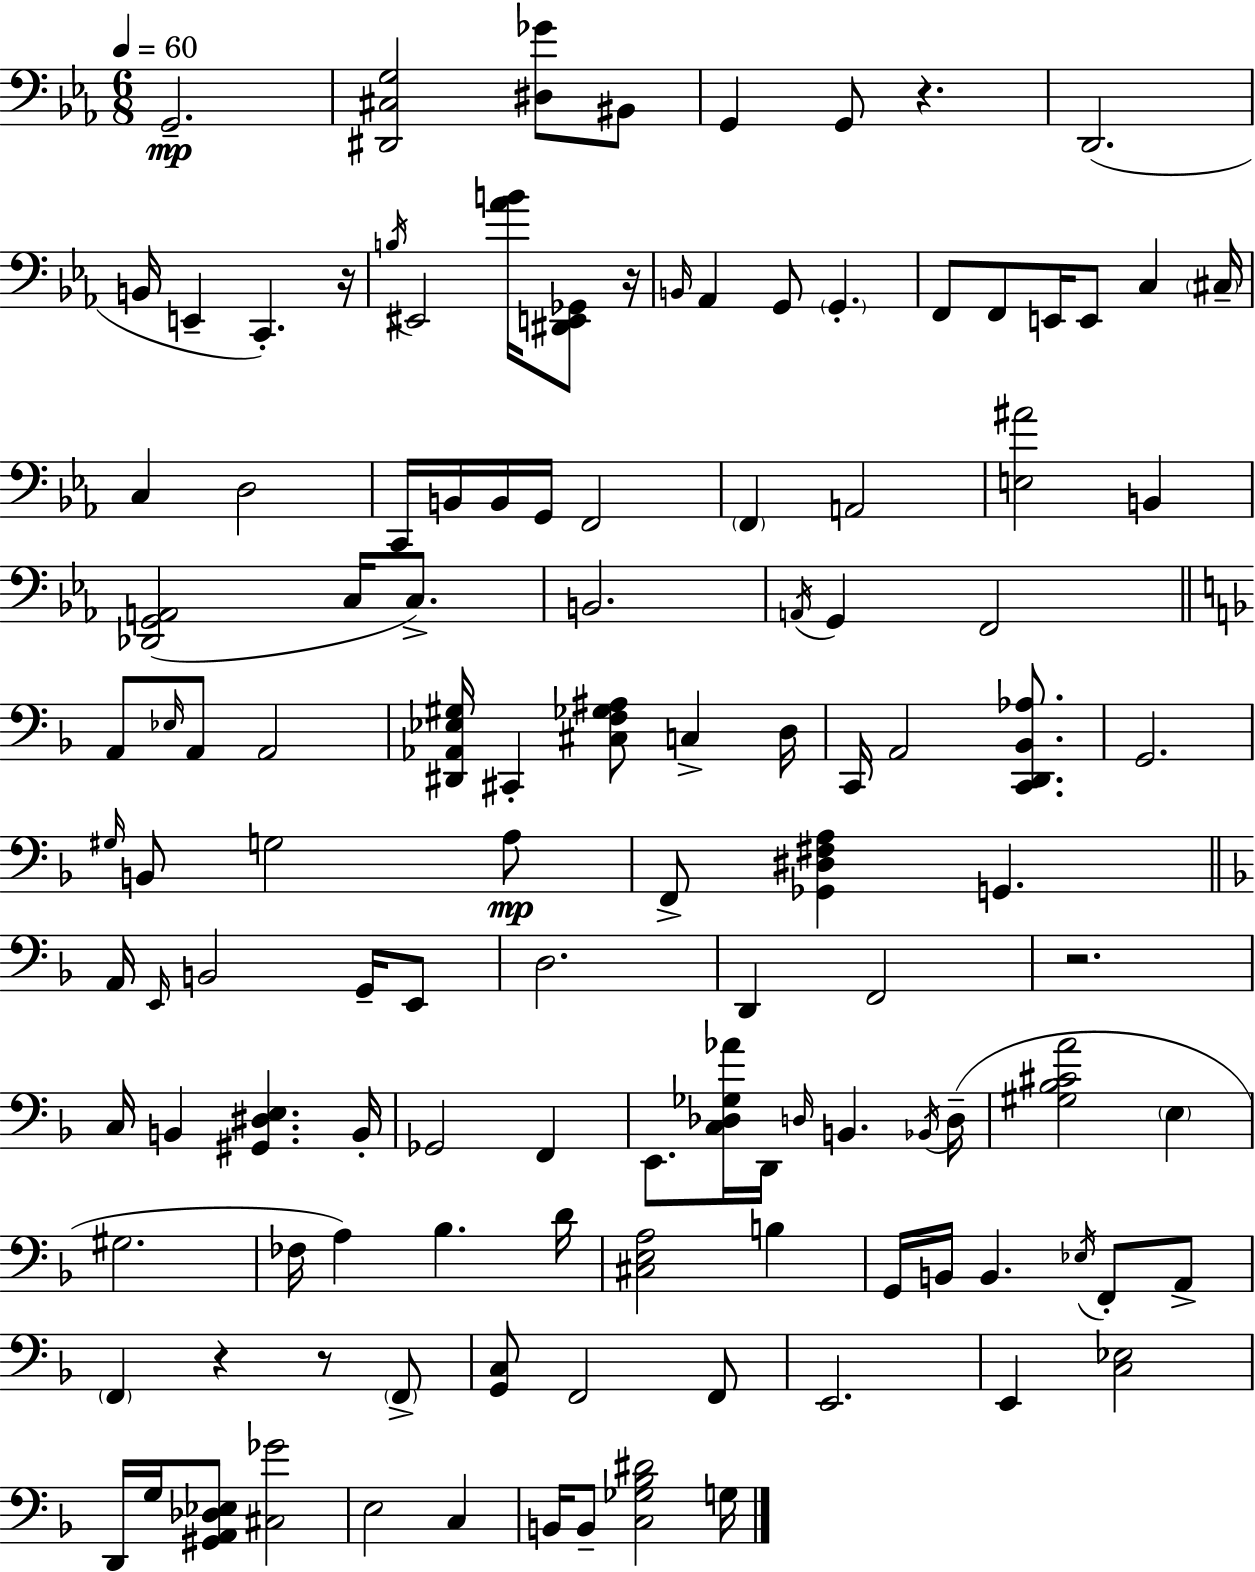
{
  \clef bass
  \numericTimeSignature
  \time 6/8
  \key ees \major
  \tempo 4 = 60
  g,2.--\mp | <dis, cis g>2 <dis ges'>8 bis,8 | g,4 g,8 r4. | d,2.( | \break b,16 e,4-- c,4.-.) r16 | \acciaccatura { b16 } eis,2 <aes' b'>16 <dis, e, ges,>8 r16 | \grace { b,16 } aes,4 g,8 \parenthesize g,4.-. | f,8 f,8 e,16 e,8 c4 \parenthesize cis16-- | \break c4 d2 | c,16 b,16 b,16 g,16 f,2 | \parenthesize f,4 a,2 | <e ais'>2 b,4 | \break <des, g, a,>2( c16 c8.->) | b,2. | \acciaccatura { a,16 } g,4 f,2 | \bar "||" \break \key d \minor a,8 \grace { ees16 } a,8 a,2 | <dis, aes, ees gis>16 cis,4-. <cis f ges ais>8 c4-> d16 | c,16 a,2 <c, d, bes, aes>8. | g,2. | \break \grace { gis16 } b,8 g2 a8\mp | f,8-> <ges, dis fis a>4 g,4. | \bar "||" \break \key f \major a,16 \grace { e,16 } b,2 g,16-- e,8 | d2. | d,4 f,2 | r2. | \break c16 b,4 <gis, dis e>4. b,16-. | ges,2 f,4 | e,8. <c des ges aes'>16 d,16 \grace { d16 } b,4. \acciaccatura { bes,16 } d16--( | <gis bes cis' a'>2 \parenthesize e4 | \break gis2. | fes16 a4) bes4. d'16 | <cis e a>2 b4 | g,16 b,16 b,4. \acciaccatura { ees16 } f,8-. a,8-> | \break \parenthesize f,4 r4 r8 \parenthesize f,8-> | <g, c>8 f,2 f,8 | e,2. | e,4 <c ees>2 | \break d,16 g16 <gis, a, des ees>8 <cis ges'>2 | e2 c4 | b,16 b,8-- <c ges bes dis'>2 g16 | \bar "|."
}